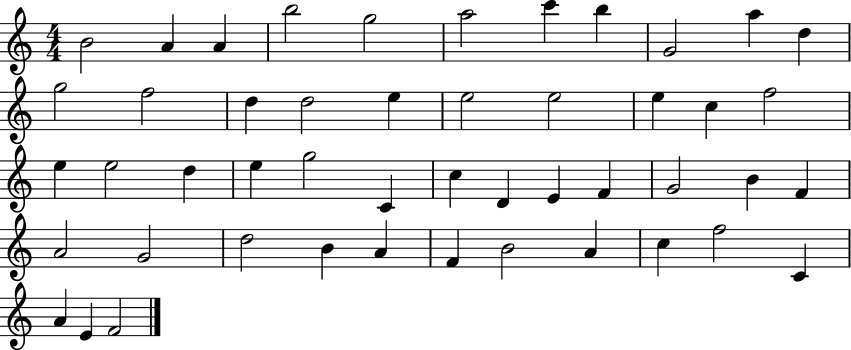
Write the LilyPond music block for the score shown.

{
  \clef treble
  \numericTimeSignature
  \time 4/4
  \key c \major
  b'2 a'4 a'4 | b''2 g''2 | a''2 c'''4 b''4 | g'2 a''4 d''4 | \break g''2 f''2 | d''4 d''2 e''4 | e''2 e''2 | e''4 c''4 f''2 | \break e''4 e''2 d''4 | e''4 g''2 c'4 | c''4 d'4 e'4 f'4 | g'2 b'4 f'4 | \break a'2 g'2 | d''2 b'4 a'4 | f'4 b'2 a'4 | c''4 f''2 c'4 | \break a'4 e'4 f'2 | \bar "|."
}